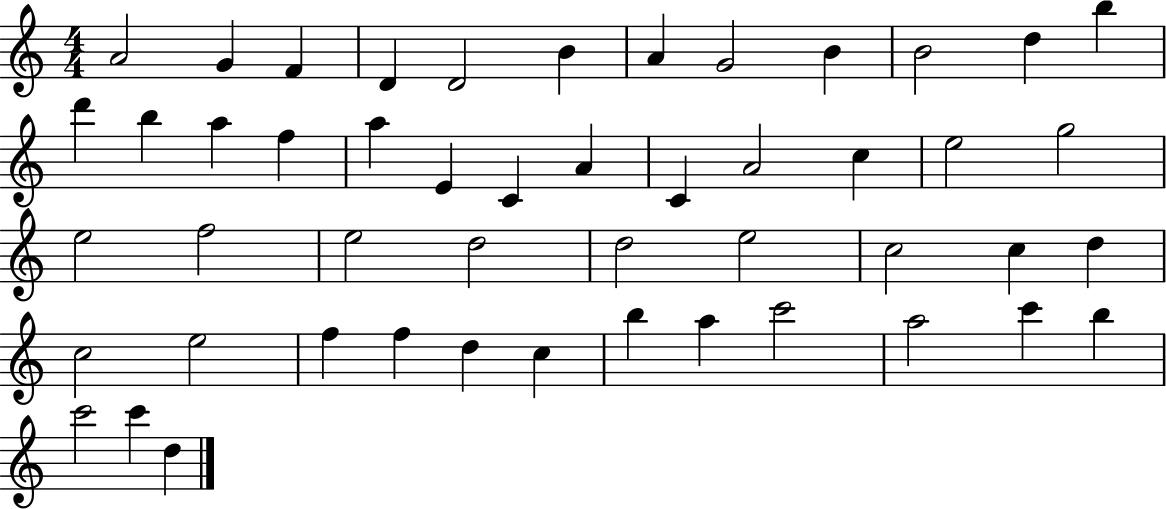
A4/h G4/q F4/q D4/q D4/h B4/q A4/q G4/h B4/q B4/h D5/q B5/q D6/q B5/q A5/q F5/q A5/q E4/q C4/q A4/q C4/q A4/h C5/q E5/h G5/h E5/h F5/h E5/h D5/h D5/h E5/h C5/h C5/q D5/q C5/h E5/h F5/q F5/q D5/q C5/q B5/q A5/q C6/h A5/h C6/q B5/q C6/h C6/q D5/q